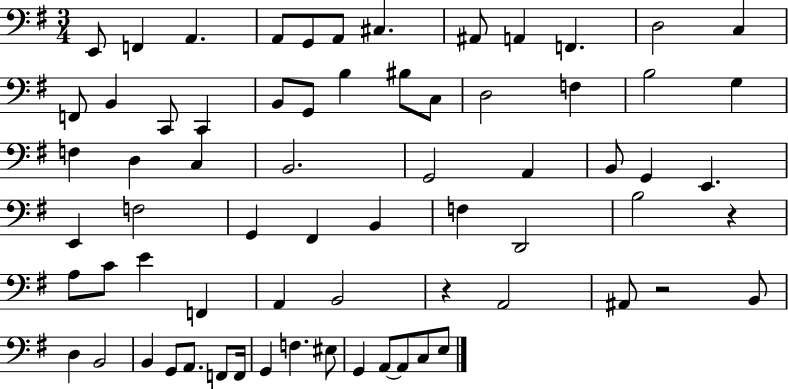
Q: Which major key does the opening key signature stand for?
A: G major